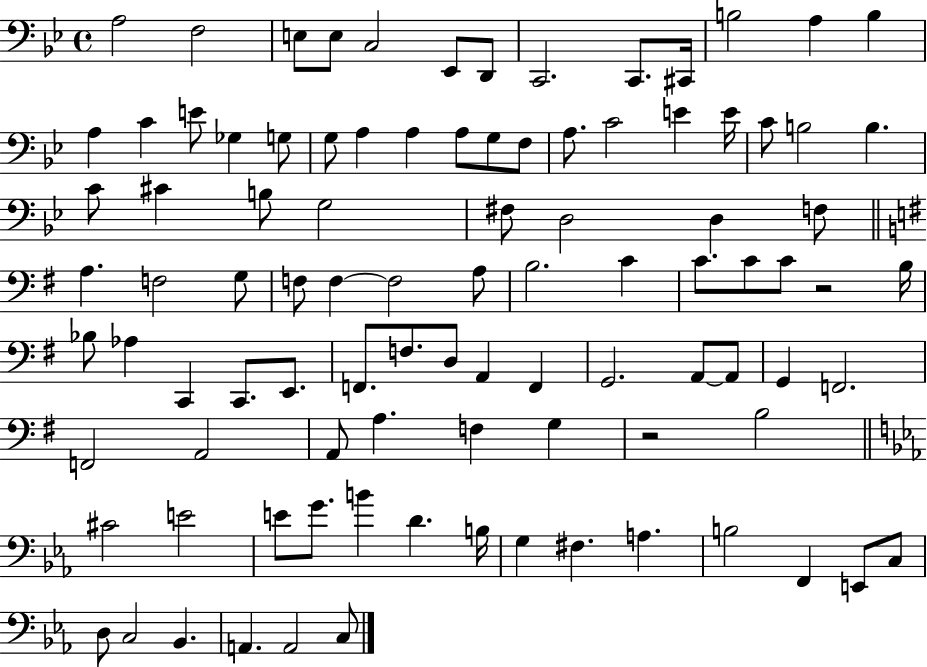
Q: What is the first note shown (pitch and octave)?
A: A3